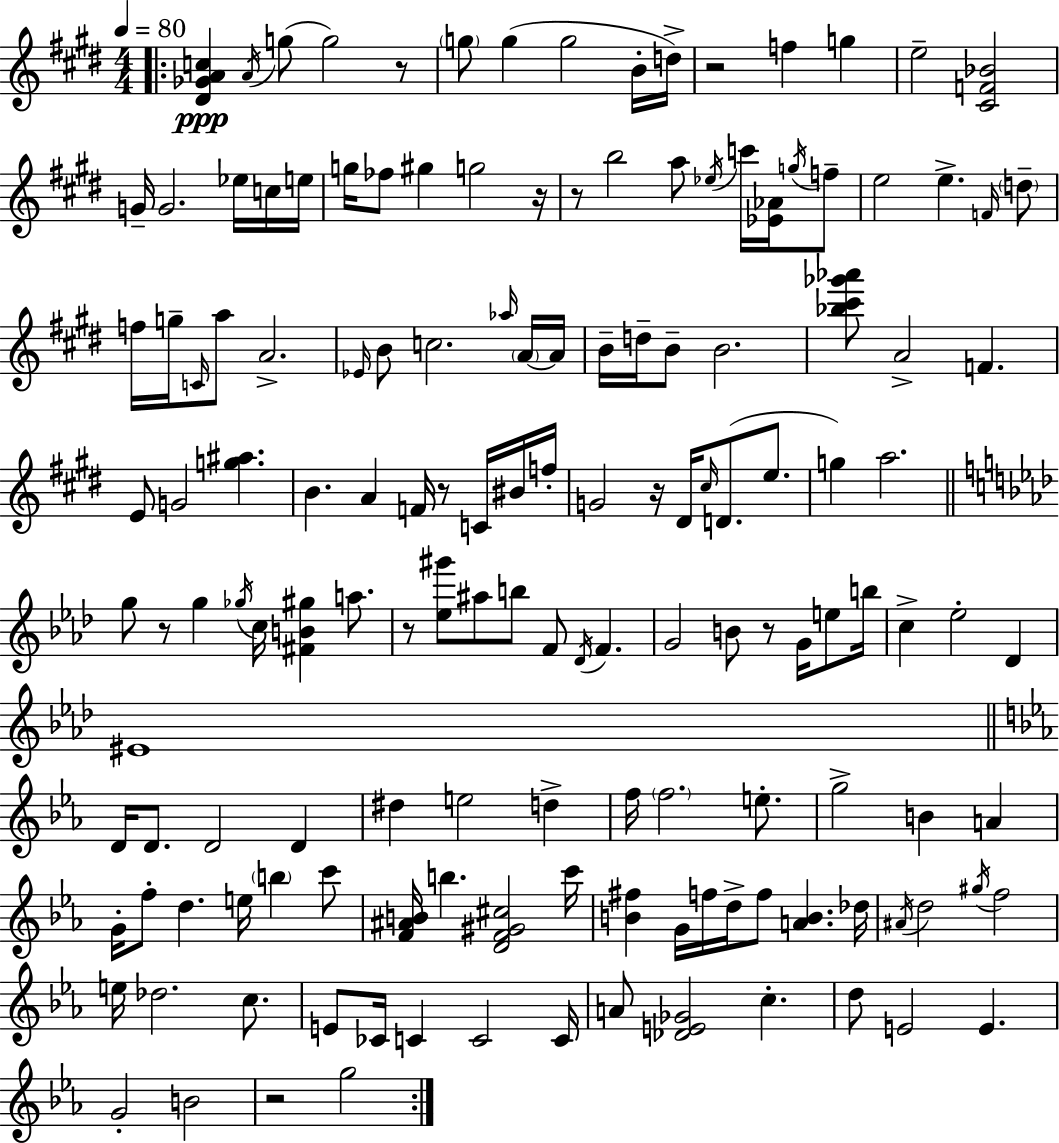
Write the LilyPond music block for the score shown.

{
  \clef treble
  \numericTimeSignature
  \time 4/4
  \key e \major
  \tempo 4 = 80
  \repeat volta 2 { \bar ".|:" <dis' ges' a' c''>4\ppp \acciaccatura { a'16 }( g''8 g''2) r8 | \parenthesize g''8 g''4( g''2 b'16-. d''16->) | r2 f''4 g''4 | e''2-- <cis' f' bes'>2 | \break g'16-- g'2. ees''16 c''16 e''16 | g''16 fes''8 gis''4 g''2 r16 | r8 b''2 a''8 \acciaccatura { ees''16 } c'''16 <ees' aes'>16 \acciaccatura { g''16 } f''8-- | e''2 e''4.-> \grace { f'16 } \parenthesize d''8-- | \break f''16 g''16-- \grace { c'16 } a''8 a'2.-> | \grace { ees'16 } b'8 c''2. \grace { aes''16 } \parenthesize a'16~ a'16 | b'16-- d''16-- b'8-- b'2. | <bes'' cis''' ges''' aes'''>8 a'2-> f'4. | \break e'8 g'2 <g'' ais''>4. | b'4. a'4 f'16 r8 c'16 bis'16 f''16-. | g'2 r16 dis'16 \grace { cis''16 }( d'8. e''8. | g''4) a''2. | \break \bar "||" \break \key aes \major g''8 r8 g''4 \acciaccatura { ges''16 } c''16 <fis' b' gis''>4 a''8. | r8 <ees'' gis'''>8 ais''8 b''8 f'8 \acciaccatura { des'16 } f'4. | g'2 b'8 r8 g'16 e''8 b''16 | c''4-> ees''2-. des'4 | \break eis'1 | \bar "||" \break \key ees \major d'16 d'8. d'2 d'4 | dis''4 e''2 d''4-> | f''16 \parenthesize f''2. e''8.-. | g''2-> b'4 a'4 | \break g'16-. f''8-. d''4. e''16 \parenthesize b''4 c'''8 | <f' ais' b'>16 b''4. <d' f' gis' cis''>2 c'''16 | <b' fis''>4 g'16 f''16 d''16-> f''8 <a' b'>4. des''16 | \acciaccatura { ais'16 } d''2 \acciaccatura { gis''16 } f''2 | \break e''16 des''2. c''8. | e'8 ces'16 c'4 c'2 c'16 | a'8 <des' e' ges'>2 c''4.-. | d''8 e'2 e'4. | \break g'2-. b'2 | r2 g''2 | }
}